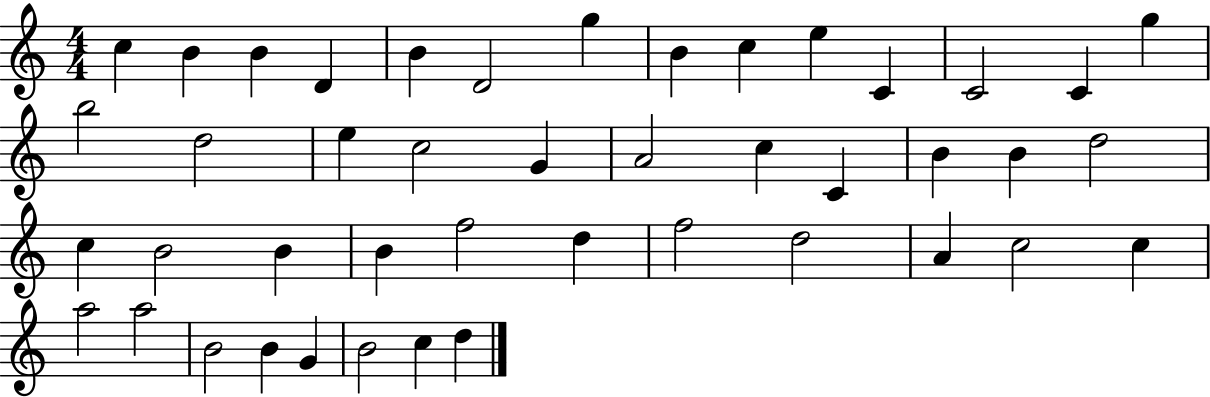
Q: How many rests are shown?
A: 0